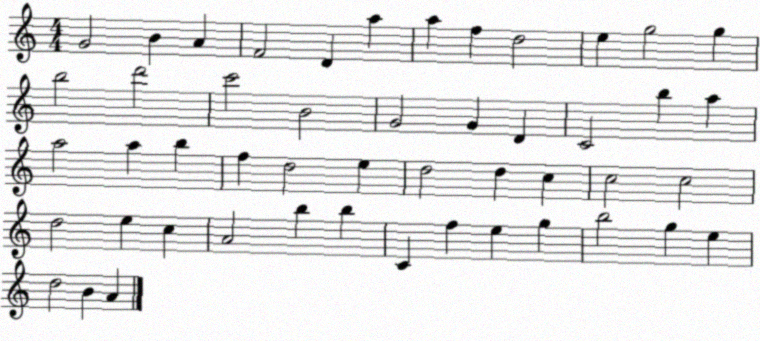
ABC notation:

X:1
T:
M:4/4
L:1/8
K:C
G4 B2 A2 | F4 D2 a2 | a2 f2 d4 | e2 g4 g2 |
b4 d'4 | c'4 B4 | G4 G2 D2 | C4 b2 a2 |
a4 a2 b2 | f2 d4 e2 | d4 d2 c2 | c4 c4 |
d4 e2 c2 | A4 b2 b2 | C2 f2 e2 g2 | b4 g2 e2 |
d4 B2 A2 |]